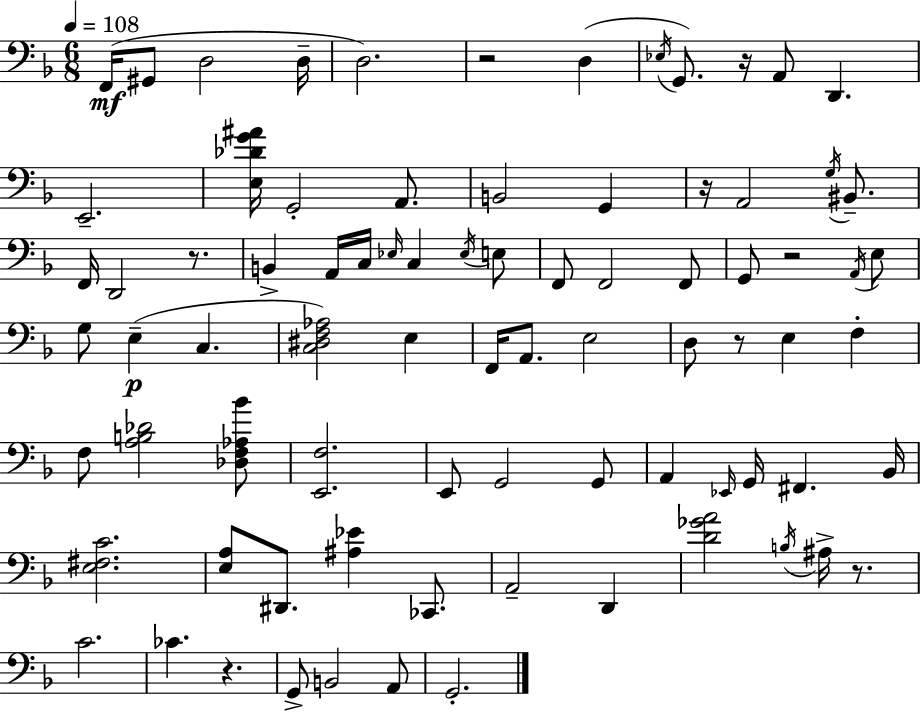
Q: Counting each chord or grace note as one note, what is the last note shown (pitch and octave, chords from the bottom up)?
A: G2